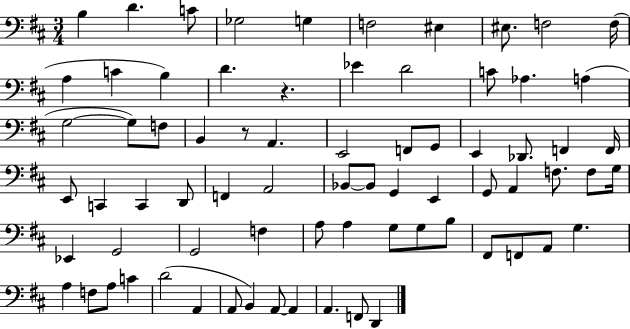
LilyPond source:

{
  \clef bass
  \numericTimeSignature
  \time 3/4
  \key d \major
  b4 d'4. c'8 | ges2 g4 | f2 eis4 | eis8. f2 f16( | \break a4 c'4 b4) | d'4. r4. | ees'4 d'2 | c'8 aes4. a4( | \break g2~ g8) f8 | b,4 r8 a,4. | e,2 f,8 g,8 | e,4 des,8. f,4 f,16 | \break e,8 c,4 c,4 d,8 | f,4 a,2 | bes,8~ bes,8 g,4 e,4 | g,8 a,4 f8. f8 g16 | \break ees,4 g,2 | g,2 f4 | a8 a4 g8 g8 b8 | fis,8 f,8 a,8 g4. | \break a4 f8 a8 c'4 | d'2( a,4 | a,8 b,4) a,8~ a,4 | a,4. f,8 d,4 | \break \bar "|."
}